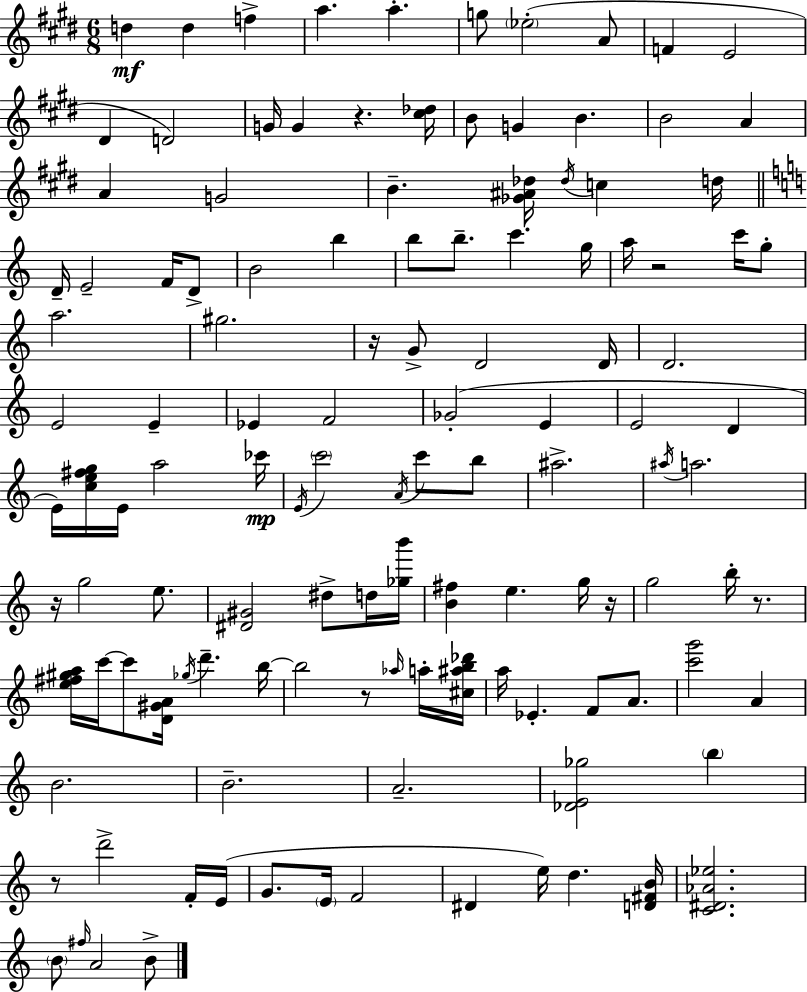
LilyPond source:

{
  \clef treble
  \numericTimeSignature
  \time 6/8
  \key e \major
  d''4\mf d''4 f''4-> | a''4. a''4.-. | g''8 \parenthesize ees''2-.( a'8 | f'4 e'2 | \break dis'4 d'2) | g'16 g'4 r4. <cis'' des''>16 | b'8 g'4 b'4. | b'2 a'4 | \break a'4 g'2 | b'4.-- <ges' ais' des''>16 \acciaccatura { des''16 } c''4 d''16 | \bar "||" \break \key a \minor d'16-- e'2-- f'16 d'8-> | b'2 b''4 | b''8 b''8.-- c'''4. g''16 | a''16 r2 c'''16 g''8-. | \break a''2. | gis''2. | r16 g'8-> d'2 d'16 | d'2. | \break e'2 e'4-- | ees'4 f'2 | ges'2-.( e'4 | e'2 d'4 | \break e'16) <c'' e'' fis'' g''>16 e'16 a''2 ces'''16\mp | \acciaccatura { e'16 } \parenthesize c'''2 \acciaccatura { a'16 } c'''8 b''8 | ais''2.-> | \acciaccatura { ais''16 } a''2. | \break r16 g''2 e''8. | <dis' gis'>2 dis''8-> d''16 <ges'' b'''>16 | <b' fis''>4 e''4. g''16 r16 | g''2 b''16-. r8. | \break <e'' fis'' gis'' a''>16 c'''16~ c'''8 <d' gis' a'>16 \acciaccatura { ges''16 } d'''4.-- b''16~ | b''2 r8 \grace { aes''16 } a''16-. <cis'' ais'' b'' des'''>16 | a''16 ees'4.-. f'8 a'8. | <c''' g'''>2 a'4 | \break b'2. | b'2.-- | a'2.-- | <des' e' ges''>2 \parenthesize b''4 | \break r8 d'''2-> f'16-. e'16( | g'8. \parenthesize e'16 f'2 | dis'4 e''16) d''4. <d' fis' b'>16 | <c' dis' aes' ees''>2. | \break \parenthesize b'8 \grace { fis''16 } a'2 b'8-> | \bar "|."
}